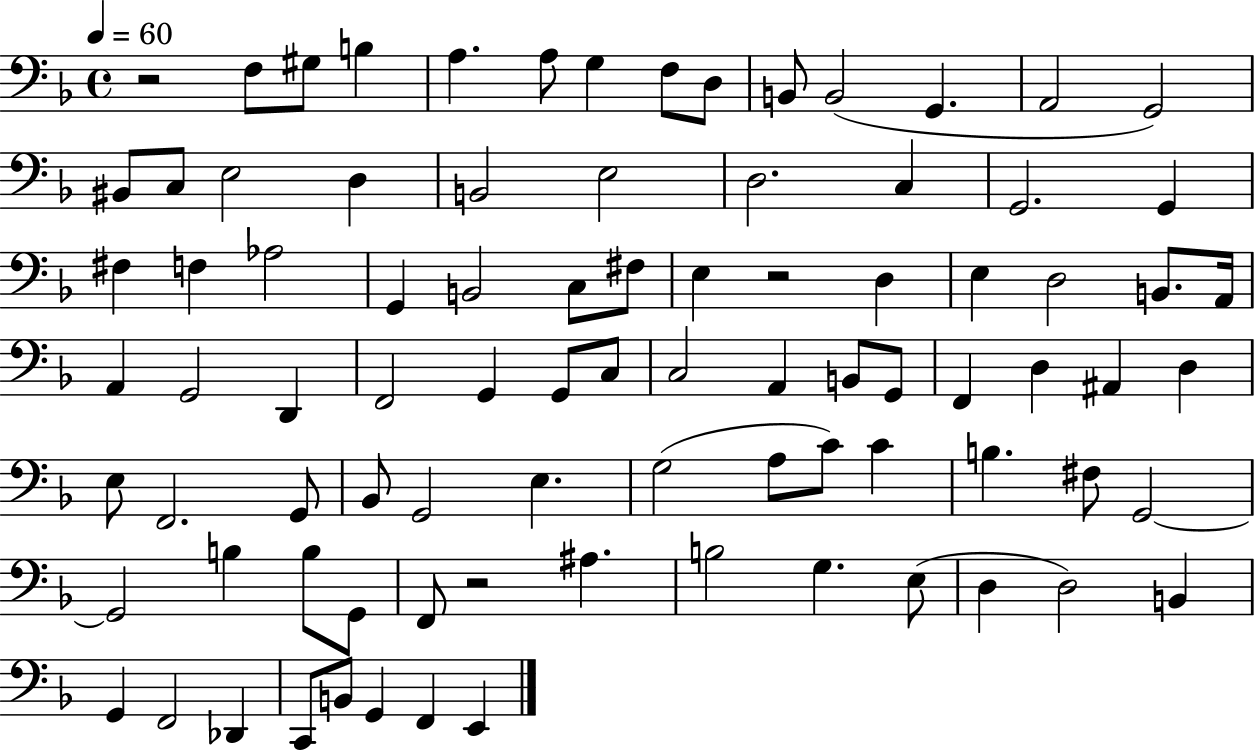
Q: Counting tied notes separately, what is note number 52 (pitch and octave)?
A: E3